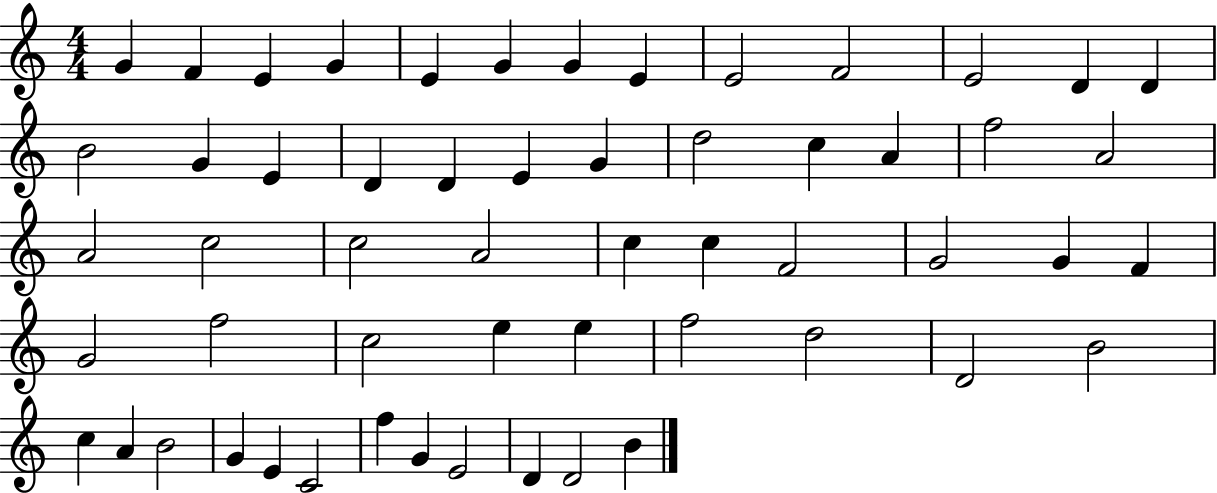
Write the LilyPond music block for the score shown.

{
  \clef treble
  \numericTimeSignature
  \time 4/4
  \key c \major
  g'4 f'4 e'4 g'4 | e'4 g'4 g'4 e'4 | e'2 f'2 | e'2 d'4 d'4 | \break b'2 g'4 e'4 | d'4 d'4 e'4 g'4 | d''2 c''4 a'4 | f''2 a'2 | \break a'2 c''2 | c''2 a'2 | c''4 c''4 f'2 | g'2 g'4 f'4 | \break g'2 f''2 | c''2 e''4 e''4 | f''2 d''2 | d'2 b'2 | \break c''4 a'4 b'2 | g'4 e'4 c'2 | f''4 g'4 e'2 | d'4 d'2 b'4 | \break \bar "|."
}